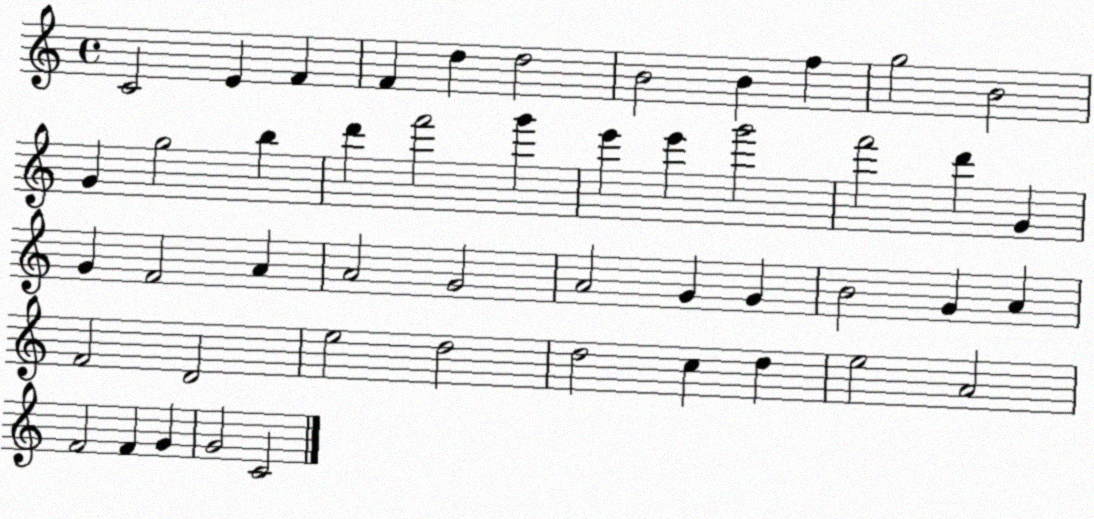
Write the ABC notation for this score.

X:1
T:
M:C
L:1/8
K:C
C4 E2 F2 | F2 d2 d4 | B4 B2 f2 | g4 B4 |
G2 g4 b2 | d'2 f'4 g'2 | e'2 e'2 g'4 | f'4 d'2 G2 |
G2 F4 A2 | A4 G4 | A4 G2 G2 | B4 G2 A2 |
F4 D4 | e4 d4 | d4 c2 d2 | e4 A4 |
F4 F2 G2 | G4 C4 |]